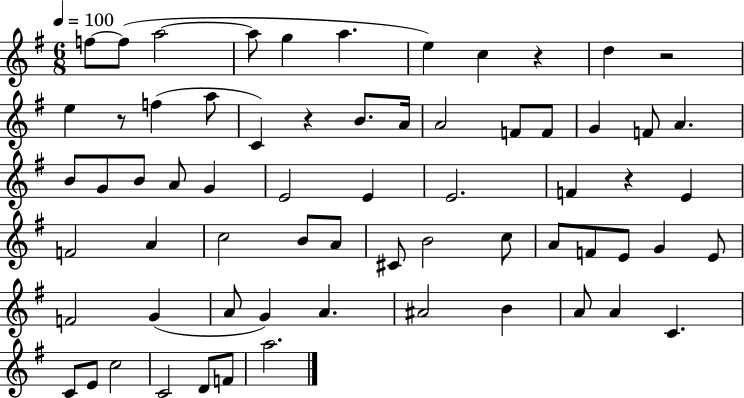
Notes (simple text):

F5/e F5/e A5/h A5/e G5/q A5/q. E5/q C5/q R/q D5/q R/h E5/q R/e F5/q A5/e C4/q R/q B4/e. A4/s A4/h F4/e F4/e G4/q F4/e A4/q. B4/e G4/e B4/e A4/e G4/q E4/h E4/q E4/h. F4/q R/q E4/q F4/h A4/q C5/h B4/e A4/e C#4/e B4/h C5/e A4/e F4/e E4/e G4/q E4/e F4/h G4/q A4/e G4/q A4/q. A#4/h B4/q A4/e A4/q C4/q. C4/e E4/e C5/h C4/h D4/e F4/e A5/h.